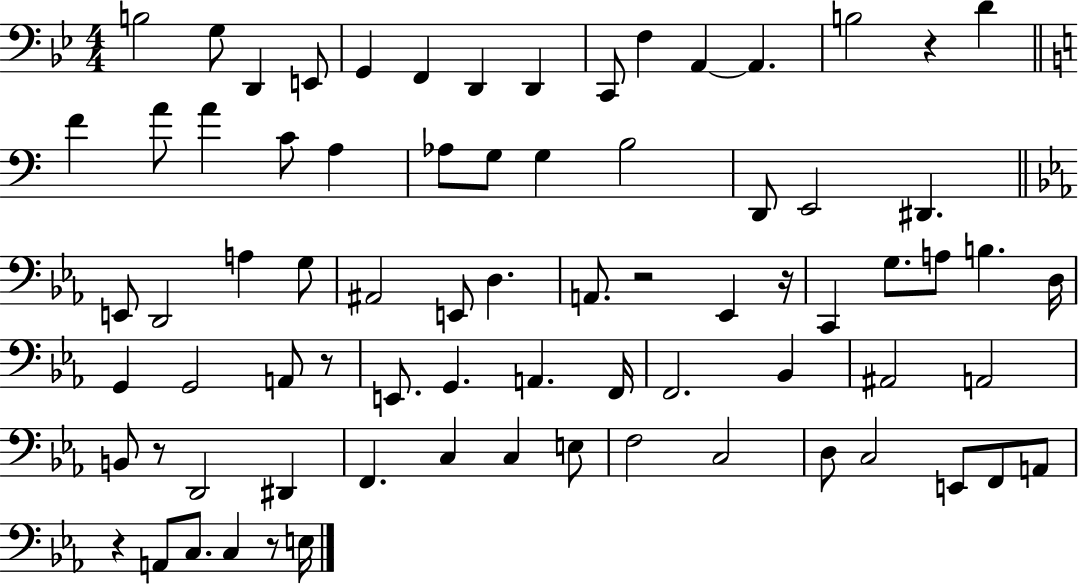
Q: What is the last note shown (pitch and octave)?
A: E3